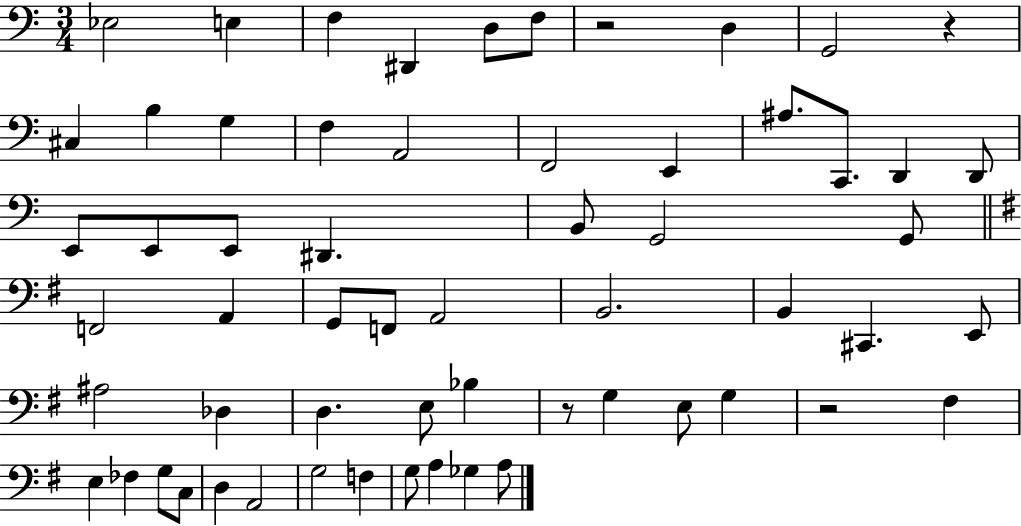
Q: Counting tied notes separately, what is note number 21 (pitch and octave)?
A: E2